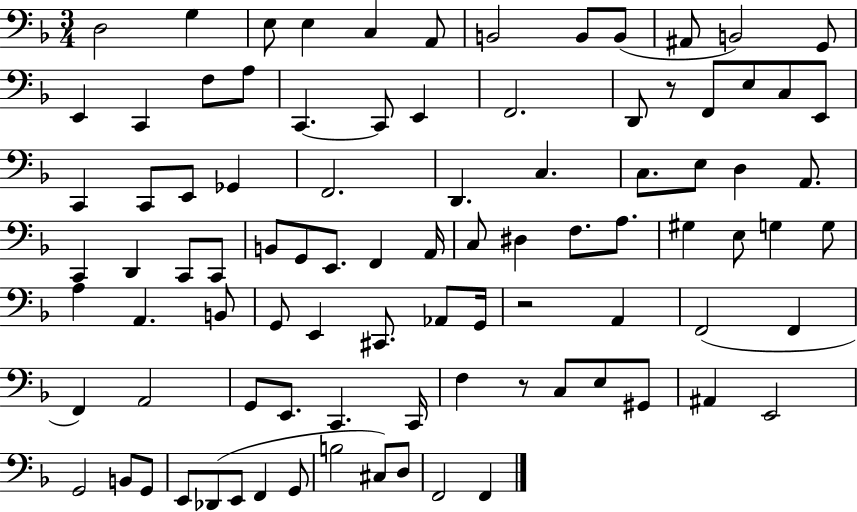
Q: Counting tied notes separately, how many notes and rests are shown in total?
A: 92